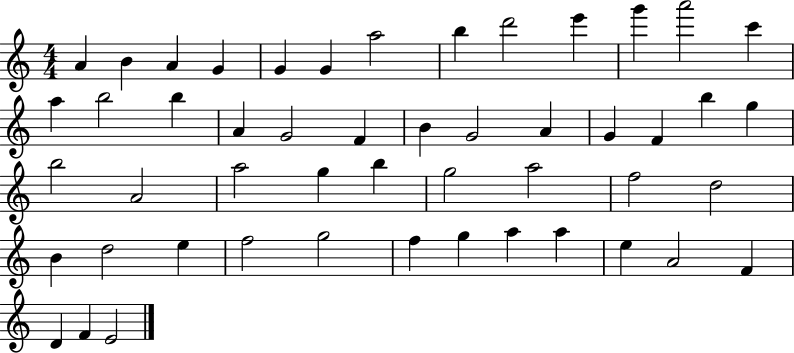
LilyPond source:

{
  \clef treble
  \numericTimeSignature
  \time 4/4
  \key c \major
  a'4 b'4 a'4 g'4 | g'4 g'4 a''2 | b''4 d'''2 e'''4 | g'''4 a'''2 c'''4 | \break a''4 b''2 b''4 | a'4 g'2 f'4 | b'4 g'2 a'4 | g'4 f'4 b''4 g''4 | \break b''2 a'2 | a''2 g''4 b''4 | g''2 a''2 | f''2 d''2 | \break b'4 d''2 e''4 | f''2 g''2 | f''4 g''4 a''4 a''4 | e''4 a'2 f'4 | \break d'4 f'4 e'2 | \bar "|."
}